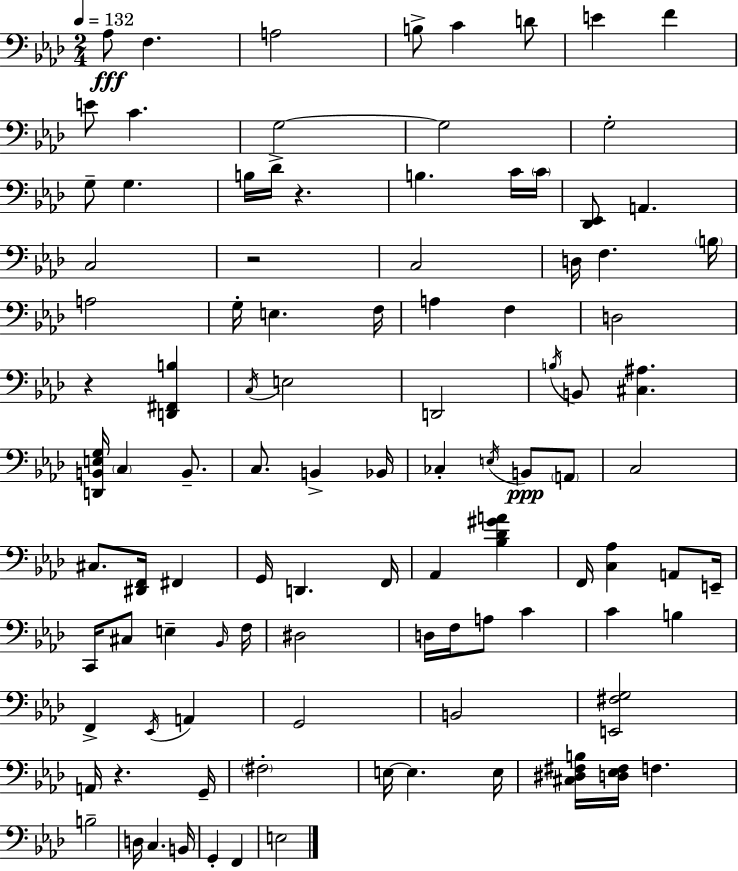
{
  \clef bass
  \numericTimeSignature
  \time 2/4
  \key aes \major
  \tempo 4 = 132
  aes8\fff f4. | a2 | b8-> c'4 d'8 | e'4 f'4 | \break e'8 c'4. | g2~ | g2 | g2-. | \break g8-- g4. | b16 des'16-> r4. | b4. c'16 \parenthesize c'16 | <des, ees,>8 a,4. | \break c2 | r2 | c2 | d16 f4. \parenthesize b16 | \break a2 | g16-. e4. f16 | a4 f4 | d2 | \break r4 <d, fis, b>4 | \acciaccatura { c16 } e2 | d,2 | \acciaccatura { b16 } b,8 <cis ais>4. | \break <d, b, e g>16 \parenthesize c4 b,8.-- | c8. b,4-> bes,16 | ces4-. \acciaccatura { e16 }\ppp b,8 \parenthesize a,8 | c2 | \break cis8. <dis, f,>16 fis,4 | g,16 d,4. f,16 | aes,4 <bes des' gis' a'>4 | f,16 <c aes>4 a,8 e,16-- | \break c,16 cis8 e4-- \grace { bes,16 } f16 | dis2 | d16 f16 a8 c'4 | c'4 b4 | \break f,4-> \acciaccatura { ees,16 } a,4 | g,2 | b,2 | <e, fis g>2 | \break a,16 r4. g,16-- | \parenthesize fis2-. | e16~ e4. e16 | <cis dis fis b>16 <d ees fis>16 f4. | \break b2-- | d16 c4. b,16 | g,4-. f,4 | e2 | \break \bar "|."
}